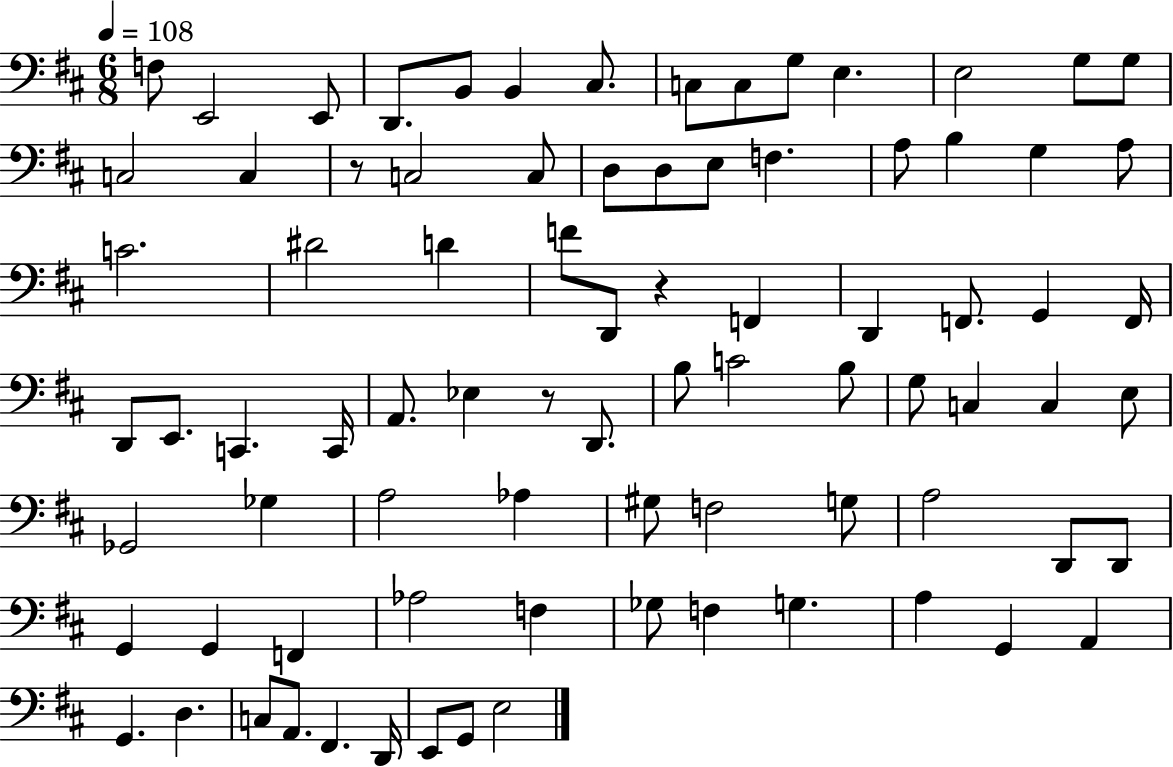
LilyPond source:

{
  \clef bass
  \numericTimeSignature
  \time 6/8
  \key d \major
  \tempo 4 = 108
  f8 e,2 e,8 | d,8. b,8 b,4 cis8. | c8 c8 g8 e4. | e2 g8 g8 | \break c2 c4 | r8 c2 c8 | d8 d8 e8 f4. | a8 b4 g4 a8 | \break c'2. | dis'2 d'4 | f'8 d,8 r4 f,4 | d,4 f,8. g,4 f,16 | \break d,8 e,8. c,4. c,16 | a,8. ees4 r8 d,8. | b8 c'2 b8 | g8 c4 c4 e8 | \break ges,2 ges4 | a2 aes4 | gis8 f2 g8 | a2 d,8 d,8 | \break g,4 g,4 f,4 | aes2 f4 | ges8 f4 g4. | a4 g,4 a,4 | \break g,4. d4. | c8 a,8. fis,4. d,16 | e,8 g,8 e2 | \bar "|."
}